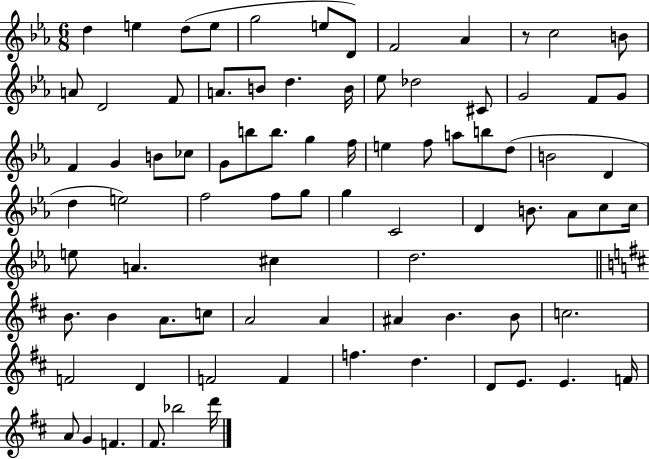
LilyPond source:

{
  \clef treble
  \numericTimeSignature
  \time 6/8
  \key ees \major
  d''4 e''4 d''8( e''8 | g''2 e''8 d'8) | f'2 aes'4 | r8 c''2 b'8 | \break a'8 d'2 f'8 | a'8. b'8 d''4. b'16 | ees''8 des''2 cis'8 | g'2 f'8 g'8 | \break f'4 g'4 b'8 ces''8 | g'8 b''8 b''8. g''4 f''16 | e''4 f''8 a''8 b''8 d''8( | b'2 d'4 | \break d''4 e''2) | f''2 f''8 g''8 | g''4 c'2 | d'4 b'8. aes'8 c''8 c''16 | \break e''8 a'4. cis''4 | d''2. | \bar "||" \break \key b \minor b'8. b'4 a'8. c''8 | a'2 a'4 | ais'4 b'4. b'8 | c''2. | \break f'2 d'4 | f'2 f'4 | f''4. d''4. | d'8 e'8. e'4. f'16 | \break a'8 g'4 f'4. | fis'8. bes''2 d'''16 | \bar "|."
}